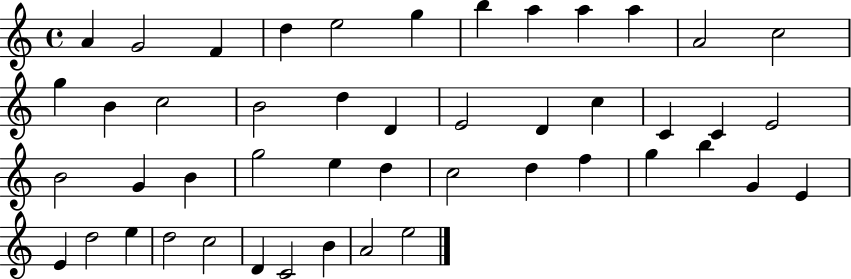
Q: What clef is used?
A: treble